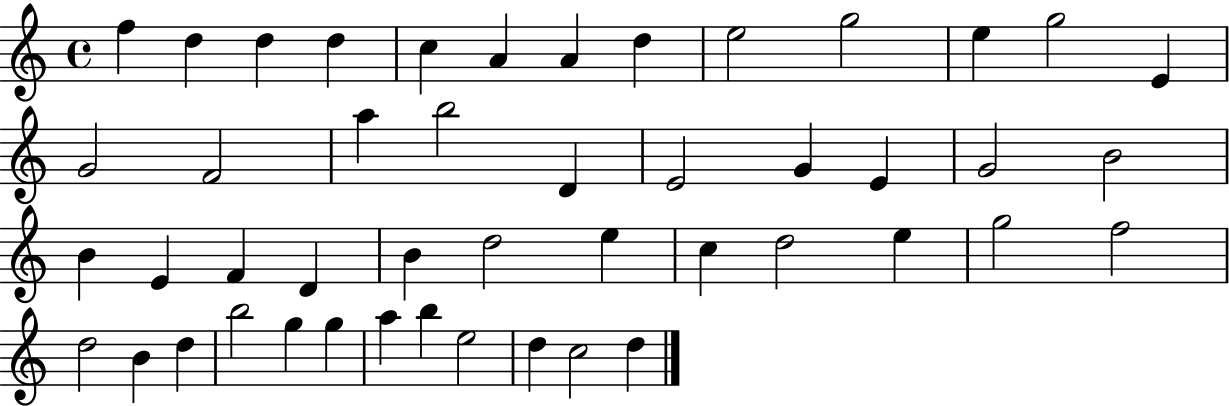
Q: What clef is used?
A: treble